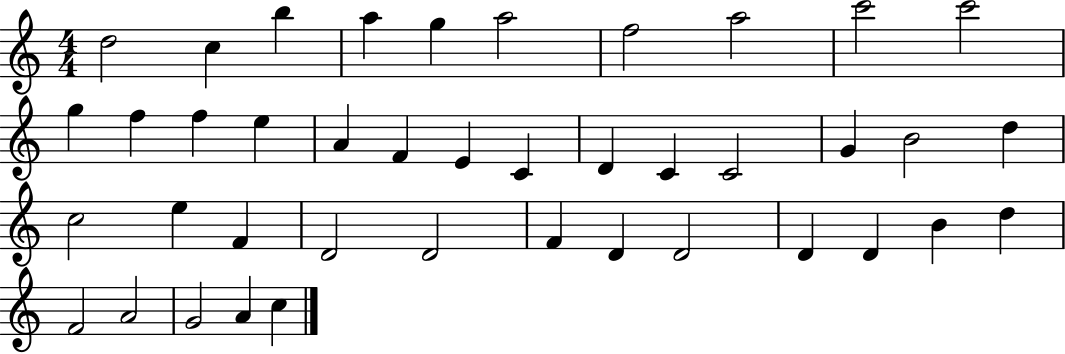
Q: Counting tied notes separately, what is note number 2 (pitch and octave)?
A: C5